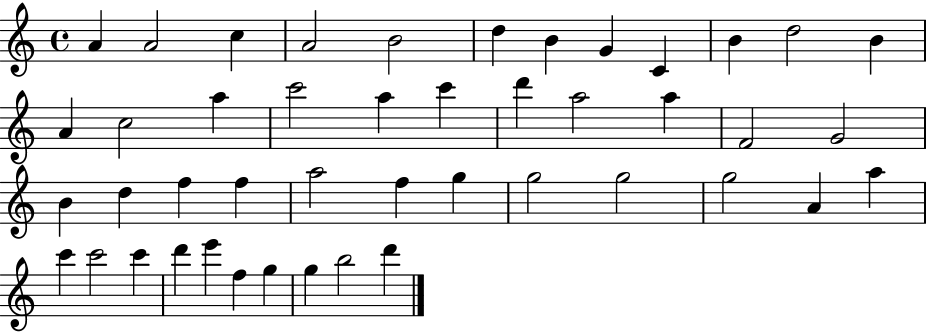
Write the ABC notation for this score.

X:1
T:
M:C
L:1/8
K:C
A2 A4 c2 | A4 B4 | d2 B2 G2 C2 | B2 d4 B2 |
A2 c4 a2 | c'4 a2 c'2 | d'2 a4 a2 | F4 G4 |
B2 d2 f2 f2 | a4 f2 g2 | g4 g4 | g4 A2 a2 |
c'2 c'4 c'2 | d'2 e'2 f2 g2 | g2 b4 d'2 |]